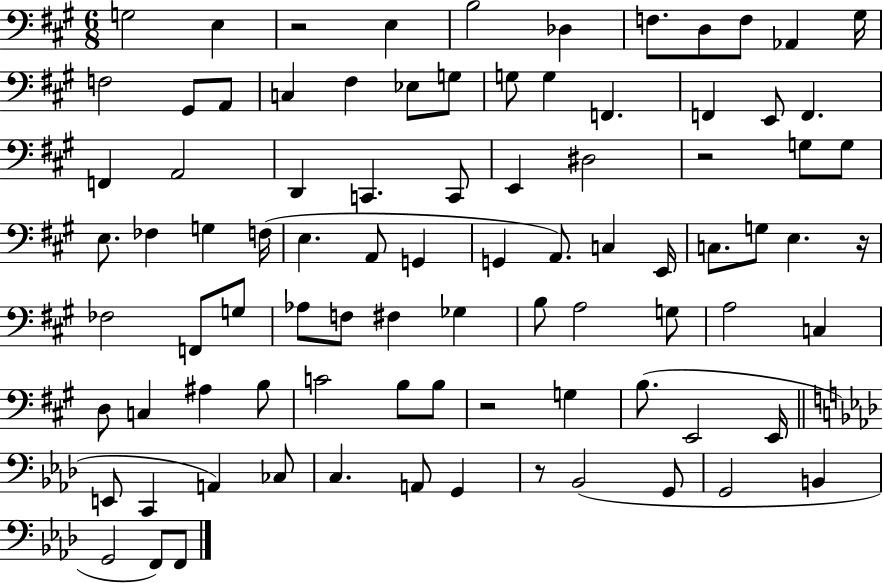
{
  \clef bass
  \numericTimeSignature
  \time 6/8
  \key a \major
  g2 e4 | r2 e4 | b2 des4 | f8. d8 f8 aes,4 gis16 | \break f2 gis,8 a,8 | c4 fis4 ees8 g8 | g8 g4 f,4. | f,4 e,8 f,4. | \break f,4 a,2 | d,4 c,4. c,8 | e,4 dis2 | r2 g8 g8 | \break e8. fes4 g4 f16( | e4. a,8 g,4 | g,4 a,8.) c4 e,16 | c8. g8 e4. r16 | \break fes2 f,8 g8 | aes8 f8 fis4 ges4 | b8 a2 g8 | a2 c4 | \break d8 c4 ais4 b8 | c'2 b8 b8 | r2 g4 | b8.( e,2 e,16 | \break \bar "||" \break \key aes \major e,8 c,4 a,4) ces8 | c4. a,8 g,4 | r8 bes,2( g,8 | g,2 b,4 | \break g,2 f,8) f,8 | \bar "|."
}